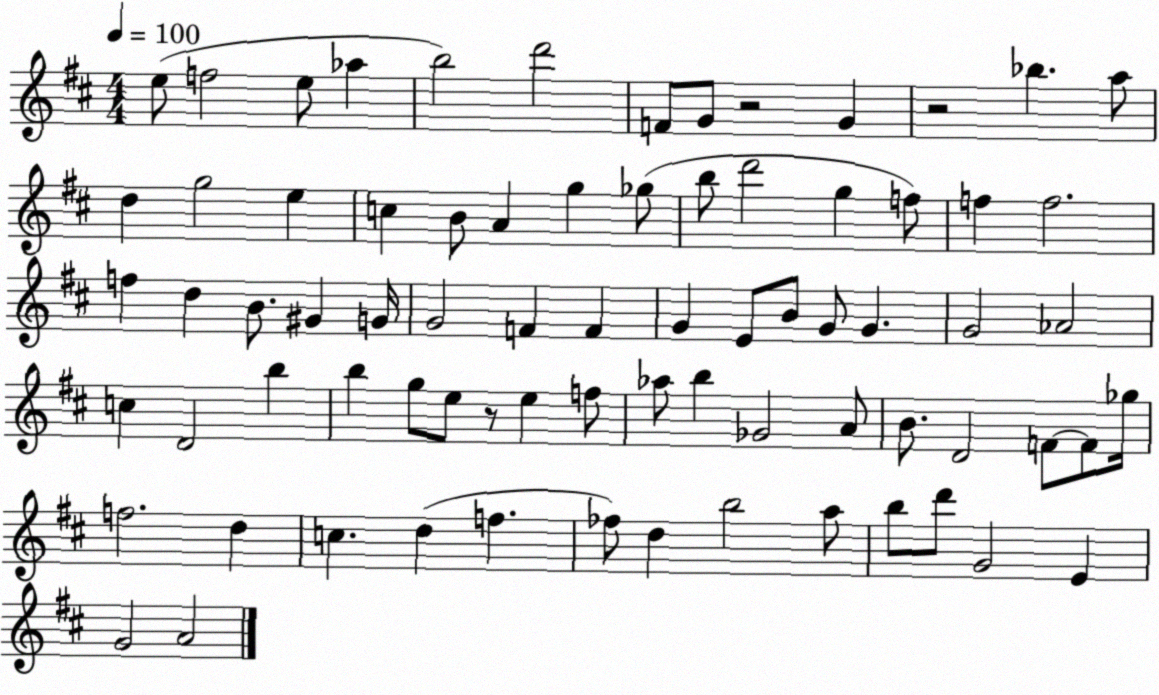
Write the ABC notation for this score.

X:1
T:
M:4/4
L:1/8
Q:1/4=100
K:D
(e =f4 e _a2 | b4) d'4 | =F G z4 G2 | z4 _b3 a |
d2 g4 e2 | =c2 B A2 g2 (_g | b d'4 g2 =f) | =f2 =f6 |
=f2 d2 B3/2 ^G2 =G/2 | G4 =F2 =F2 | G2 E B G G3 | G4 _A4 |
=c2 D4 b2 | b2 g e z e2 =f | _a b2 _G4 =A | B3/2 D4 =F- =F _g/2 |
=f6 d2 | =c3 (d2 =f3 | _f) d2 b4 a | b d' G4 E2 |
G4 A4 |]